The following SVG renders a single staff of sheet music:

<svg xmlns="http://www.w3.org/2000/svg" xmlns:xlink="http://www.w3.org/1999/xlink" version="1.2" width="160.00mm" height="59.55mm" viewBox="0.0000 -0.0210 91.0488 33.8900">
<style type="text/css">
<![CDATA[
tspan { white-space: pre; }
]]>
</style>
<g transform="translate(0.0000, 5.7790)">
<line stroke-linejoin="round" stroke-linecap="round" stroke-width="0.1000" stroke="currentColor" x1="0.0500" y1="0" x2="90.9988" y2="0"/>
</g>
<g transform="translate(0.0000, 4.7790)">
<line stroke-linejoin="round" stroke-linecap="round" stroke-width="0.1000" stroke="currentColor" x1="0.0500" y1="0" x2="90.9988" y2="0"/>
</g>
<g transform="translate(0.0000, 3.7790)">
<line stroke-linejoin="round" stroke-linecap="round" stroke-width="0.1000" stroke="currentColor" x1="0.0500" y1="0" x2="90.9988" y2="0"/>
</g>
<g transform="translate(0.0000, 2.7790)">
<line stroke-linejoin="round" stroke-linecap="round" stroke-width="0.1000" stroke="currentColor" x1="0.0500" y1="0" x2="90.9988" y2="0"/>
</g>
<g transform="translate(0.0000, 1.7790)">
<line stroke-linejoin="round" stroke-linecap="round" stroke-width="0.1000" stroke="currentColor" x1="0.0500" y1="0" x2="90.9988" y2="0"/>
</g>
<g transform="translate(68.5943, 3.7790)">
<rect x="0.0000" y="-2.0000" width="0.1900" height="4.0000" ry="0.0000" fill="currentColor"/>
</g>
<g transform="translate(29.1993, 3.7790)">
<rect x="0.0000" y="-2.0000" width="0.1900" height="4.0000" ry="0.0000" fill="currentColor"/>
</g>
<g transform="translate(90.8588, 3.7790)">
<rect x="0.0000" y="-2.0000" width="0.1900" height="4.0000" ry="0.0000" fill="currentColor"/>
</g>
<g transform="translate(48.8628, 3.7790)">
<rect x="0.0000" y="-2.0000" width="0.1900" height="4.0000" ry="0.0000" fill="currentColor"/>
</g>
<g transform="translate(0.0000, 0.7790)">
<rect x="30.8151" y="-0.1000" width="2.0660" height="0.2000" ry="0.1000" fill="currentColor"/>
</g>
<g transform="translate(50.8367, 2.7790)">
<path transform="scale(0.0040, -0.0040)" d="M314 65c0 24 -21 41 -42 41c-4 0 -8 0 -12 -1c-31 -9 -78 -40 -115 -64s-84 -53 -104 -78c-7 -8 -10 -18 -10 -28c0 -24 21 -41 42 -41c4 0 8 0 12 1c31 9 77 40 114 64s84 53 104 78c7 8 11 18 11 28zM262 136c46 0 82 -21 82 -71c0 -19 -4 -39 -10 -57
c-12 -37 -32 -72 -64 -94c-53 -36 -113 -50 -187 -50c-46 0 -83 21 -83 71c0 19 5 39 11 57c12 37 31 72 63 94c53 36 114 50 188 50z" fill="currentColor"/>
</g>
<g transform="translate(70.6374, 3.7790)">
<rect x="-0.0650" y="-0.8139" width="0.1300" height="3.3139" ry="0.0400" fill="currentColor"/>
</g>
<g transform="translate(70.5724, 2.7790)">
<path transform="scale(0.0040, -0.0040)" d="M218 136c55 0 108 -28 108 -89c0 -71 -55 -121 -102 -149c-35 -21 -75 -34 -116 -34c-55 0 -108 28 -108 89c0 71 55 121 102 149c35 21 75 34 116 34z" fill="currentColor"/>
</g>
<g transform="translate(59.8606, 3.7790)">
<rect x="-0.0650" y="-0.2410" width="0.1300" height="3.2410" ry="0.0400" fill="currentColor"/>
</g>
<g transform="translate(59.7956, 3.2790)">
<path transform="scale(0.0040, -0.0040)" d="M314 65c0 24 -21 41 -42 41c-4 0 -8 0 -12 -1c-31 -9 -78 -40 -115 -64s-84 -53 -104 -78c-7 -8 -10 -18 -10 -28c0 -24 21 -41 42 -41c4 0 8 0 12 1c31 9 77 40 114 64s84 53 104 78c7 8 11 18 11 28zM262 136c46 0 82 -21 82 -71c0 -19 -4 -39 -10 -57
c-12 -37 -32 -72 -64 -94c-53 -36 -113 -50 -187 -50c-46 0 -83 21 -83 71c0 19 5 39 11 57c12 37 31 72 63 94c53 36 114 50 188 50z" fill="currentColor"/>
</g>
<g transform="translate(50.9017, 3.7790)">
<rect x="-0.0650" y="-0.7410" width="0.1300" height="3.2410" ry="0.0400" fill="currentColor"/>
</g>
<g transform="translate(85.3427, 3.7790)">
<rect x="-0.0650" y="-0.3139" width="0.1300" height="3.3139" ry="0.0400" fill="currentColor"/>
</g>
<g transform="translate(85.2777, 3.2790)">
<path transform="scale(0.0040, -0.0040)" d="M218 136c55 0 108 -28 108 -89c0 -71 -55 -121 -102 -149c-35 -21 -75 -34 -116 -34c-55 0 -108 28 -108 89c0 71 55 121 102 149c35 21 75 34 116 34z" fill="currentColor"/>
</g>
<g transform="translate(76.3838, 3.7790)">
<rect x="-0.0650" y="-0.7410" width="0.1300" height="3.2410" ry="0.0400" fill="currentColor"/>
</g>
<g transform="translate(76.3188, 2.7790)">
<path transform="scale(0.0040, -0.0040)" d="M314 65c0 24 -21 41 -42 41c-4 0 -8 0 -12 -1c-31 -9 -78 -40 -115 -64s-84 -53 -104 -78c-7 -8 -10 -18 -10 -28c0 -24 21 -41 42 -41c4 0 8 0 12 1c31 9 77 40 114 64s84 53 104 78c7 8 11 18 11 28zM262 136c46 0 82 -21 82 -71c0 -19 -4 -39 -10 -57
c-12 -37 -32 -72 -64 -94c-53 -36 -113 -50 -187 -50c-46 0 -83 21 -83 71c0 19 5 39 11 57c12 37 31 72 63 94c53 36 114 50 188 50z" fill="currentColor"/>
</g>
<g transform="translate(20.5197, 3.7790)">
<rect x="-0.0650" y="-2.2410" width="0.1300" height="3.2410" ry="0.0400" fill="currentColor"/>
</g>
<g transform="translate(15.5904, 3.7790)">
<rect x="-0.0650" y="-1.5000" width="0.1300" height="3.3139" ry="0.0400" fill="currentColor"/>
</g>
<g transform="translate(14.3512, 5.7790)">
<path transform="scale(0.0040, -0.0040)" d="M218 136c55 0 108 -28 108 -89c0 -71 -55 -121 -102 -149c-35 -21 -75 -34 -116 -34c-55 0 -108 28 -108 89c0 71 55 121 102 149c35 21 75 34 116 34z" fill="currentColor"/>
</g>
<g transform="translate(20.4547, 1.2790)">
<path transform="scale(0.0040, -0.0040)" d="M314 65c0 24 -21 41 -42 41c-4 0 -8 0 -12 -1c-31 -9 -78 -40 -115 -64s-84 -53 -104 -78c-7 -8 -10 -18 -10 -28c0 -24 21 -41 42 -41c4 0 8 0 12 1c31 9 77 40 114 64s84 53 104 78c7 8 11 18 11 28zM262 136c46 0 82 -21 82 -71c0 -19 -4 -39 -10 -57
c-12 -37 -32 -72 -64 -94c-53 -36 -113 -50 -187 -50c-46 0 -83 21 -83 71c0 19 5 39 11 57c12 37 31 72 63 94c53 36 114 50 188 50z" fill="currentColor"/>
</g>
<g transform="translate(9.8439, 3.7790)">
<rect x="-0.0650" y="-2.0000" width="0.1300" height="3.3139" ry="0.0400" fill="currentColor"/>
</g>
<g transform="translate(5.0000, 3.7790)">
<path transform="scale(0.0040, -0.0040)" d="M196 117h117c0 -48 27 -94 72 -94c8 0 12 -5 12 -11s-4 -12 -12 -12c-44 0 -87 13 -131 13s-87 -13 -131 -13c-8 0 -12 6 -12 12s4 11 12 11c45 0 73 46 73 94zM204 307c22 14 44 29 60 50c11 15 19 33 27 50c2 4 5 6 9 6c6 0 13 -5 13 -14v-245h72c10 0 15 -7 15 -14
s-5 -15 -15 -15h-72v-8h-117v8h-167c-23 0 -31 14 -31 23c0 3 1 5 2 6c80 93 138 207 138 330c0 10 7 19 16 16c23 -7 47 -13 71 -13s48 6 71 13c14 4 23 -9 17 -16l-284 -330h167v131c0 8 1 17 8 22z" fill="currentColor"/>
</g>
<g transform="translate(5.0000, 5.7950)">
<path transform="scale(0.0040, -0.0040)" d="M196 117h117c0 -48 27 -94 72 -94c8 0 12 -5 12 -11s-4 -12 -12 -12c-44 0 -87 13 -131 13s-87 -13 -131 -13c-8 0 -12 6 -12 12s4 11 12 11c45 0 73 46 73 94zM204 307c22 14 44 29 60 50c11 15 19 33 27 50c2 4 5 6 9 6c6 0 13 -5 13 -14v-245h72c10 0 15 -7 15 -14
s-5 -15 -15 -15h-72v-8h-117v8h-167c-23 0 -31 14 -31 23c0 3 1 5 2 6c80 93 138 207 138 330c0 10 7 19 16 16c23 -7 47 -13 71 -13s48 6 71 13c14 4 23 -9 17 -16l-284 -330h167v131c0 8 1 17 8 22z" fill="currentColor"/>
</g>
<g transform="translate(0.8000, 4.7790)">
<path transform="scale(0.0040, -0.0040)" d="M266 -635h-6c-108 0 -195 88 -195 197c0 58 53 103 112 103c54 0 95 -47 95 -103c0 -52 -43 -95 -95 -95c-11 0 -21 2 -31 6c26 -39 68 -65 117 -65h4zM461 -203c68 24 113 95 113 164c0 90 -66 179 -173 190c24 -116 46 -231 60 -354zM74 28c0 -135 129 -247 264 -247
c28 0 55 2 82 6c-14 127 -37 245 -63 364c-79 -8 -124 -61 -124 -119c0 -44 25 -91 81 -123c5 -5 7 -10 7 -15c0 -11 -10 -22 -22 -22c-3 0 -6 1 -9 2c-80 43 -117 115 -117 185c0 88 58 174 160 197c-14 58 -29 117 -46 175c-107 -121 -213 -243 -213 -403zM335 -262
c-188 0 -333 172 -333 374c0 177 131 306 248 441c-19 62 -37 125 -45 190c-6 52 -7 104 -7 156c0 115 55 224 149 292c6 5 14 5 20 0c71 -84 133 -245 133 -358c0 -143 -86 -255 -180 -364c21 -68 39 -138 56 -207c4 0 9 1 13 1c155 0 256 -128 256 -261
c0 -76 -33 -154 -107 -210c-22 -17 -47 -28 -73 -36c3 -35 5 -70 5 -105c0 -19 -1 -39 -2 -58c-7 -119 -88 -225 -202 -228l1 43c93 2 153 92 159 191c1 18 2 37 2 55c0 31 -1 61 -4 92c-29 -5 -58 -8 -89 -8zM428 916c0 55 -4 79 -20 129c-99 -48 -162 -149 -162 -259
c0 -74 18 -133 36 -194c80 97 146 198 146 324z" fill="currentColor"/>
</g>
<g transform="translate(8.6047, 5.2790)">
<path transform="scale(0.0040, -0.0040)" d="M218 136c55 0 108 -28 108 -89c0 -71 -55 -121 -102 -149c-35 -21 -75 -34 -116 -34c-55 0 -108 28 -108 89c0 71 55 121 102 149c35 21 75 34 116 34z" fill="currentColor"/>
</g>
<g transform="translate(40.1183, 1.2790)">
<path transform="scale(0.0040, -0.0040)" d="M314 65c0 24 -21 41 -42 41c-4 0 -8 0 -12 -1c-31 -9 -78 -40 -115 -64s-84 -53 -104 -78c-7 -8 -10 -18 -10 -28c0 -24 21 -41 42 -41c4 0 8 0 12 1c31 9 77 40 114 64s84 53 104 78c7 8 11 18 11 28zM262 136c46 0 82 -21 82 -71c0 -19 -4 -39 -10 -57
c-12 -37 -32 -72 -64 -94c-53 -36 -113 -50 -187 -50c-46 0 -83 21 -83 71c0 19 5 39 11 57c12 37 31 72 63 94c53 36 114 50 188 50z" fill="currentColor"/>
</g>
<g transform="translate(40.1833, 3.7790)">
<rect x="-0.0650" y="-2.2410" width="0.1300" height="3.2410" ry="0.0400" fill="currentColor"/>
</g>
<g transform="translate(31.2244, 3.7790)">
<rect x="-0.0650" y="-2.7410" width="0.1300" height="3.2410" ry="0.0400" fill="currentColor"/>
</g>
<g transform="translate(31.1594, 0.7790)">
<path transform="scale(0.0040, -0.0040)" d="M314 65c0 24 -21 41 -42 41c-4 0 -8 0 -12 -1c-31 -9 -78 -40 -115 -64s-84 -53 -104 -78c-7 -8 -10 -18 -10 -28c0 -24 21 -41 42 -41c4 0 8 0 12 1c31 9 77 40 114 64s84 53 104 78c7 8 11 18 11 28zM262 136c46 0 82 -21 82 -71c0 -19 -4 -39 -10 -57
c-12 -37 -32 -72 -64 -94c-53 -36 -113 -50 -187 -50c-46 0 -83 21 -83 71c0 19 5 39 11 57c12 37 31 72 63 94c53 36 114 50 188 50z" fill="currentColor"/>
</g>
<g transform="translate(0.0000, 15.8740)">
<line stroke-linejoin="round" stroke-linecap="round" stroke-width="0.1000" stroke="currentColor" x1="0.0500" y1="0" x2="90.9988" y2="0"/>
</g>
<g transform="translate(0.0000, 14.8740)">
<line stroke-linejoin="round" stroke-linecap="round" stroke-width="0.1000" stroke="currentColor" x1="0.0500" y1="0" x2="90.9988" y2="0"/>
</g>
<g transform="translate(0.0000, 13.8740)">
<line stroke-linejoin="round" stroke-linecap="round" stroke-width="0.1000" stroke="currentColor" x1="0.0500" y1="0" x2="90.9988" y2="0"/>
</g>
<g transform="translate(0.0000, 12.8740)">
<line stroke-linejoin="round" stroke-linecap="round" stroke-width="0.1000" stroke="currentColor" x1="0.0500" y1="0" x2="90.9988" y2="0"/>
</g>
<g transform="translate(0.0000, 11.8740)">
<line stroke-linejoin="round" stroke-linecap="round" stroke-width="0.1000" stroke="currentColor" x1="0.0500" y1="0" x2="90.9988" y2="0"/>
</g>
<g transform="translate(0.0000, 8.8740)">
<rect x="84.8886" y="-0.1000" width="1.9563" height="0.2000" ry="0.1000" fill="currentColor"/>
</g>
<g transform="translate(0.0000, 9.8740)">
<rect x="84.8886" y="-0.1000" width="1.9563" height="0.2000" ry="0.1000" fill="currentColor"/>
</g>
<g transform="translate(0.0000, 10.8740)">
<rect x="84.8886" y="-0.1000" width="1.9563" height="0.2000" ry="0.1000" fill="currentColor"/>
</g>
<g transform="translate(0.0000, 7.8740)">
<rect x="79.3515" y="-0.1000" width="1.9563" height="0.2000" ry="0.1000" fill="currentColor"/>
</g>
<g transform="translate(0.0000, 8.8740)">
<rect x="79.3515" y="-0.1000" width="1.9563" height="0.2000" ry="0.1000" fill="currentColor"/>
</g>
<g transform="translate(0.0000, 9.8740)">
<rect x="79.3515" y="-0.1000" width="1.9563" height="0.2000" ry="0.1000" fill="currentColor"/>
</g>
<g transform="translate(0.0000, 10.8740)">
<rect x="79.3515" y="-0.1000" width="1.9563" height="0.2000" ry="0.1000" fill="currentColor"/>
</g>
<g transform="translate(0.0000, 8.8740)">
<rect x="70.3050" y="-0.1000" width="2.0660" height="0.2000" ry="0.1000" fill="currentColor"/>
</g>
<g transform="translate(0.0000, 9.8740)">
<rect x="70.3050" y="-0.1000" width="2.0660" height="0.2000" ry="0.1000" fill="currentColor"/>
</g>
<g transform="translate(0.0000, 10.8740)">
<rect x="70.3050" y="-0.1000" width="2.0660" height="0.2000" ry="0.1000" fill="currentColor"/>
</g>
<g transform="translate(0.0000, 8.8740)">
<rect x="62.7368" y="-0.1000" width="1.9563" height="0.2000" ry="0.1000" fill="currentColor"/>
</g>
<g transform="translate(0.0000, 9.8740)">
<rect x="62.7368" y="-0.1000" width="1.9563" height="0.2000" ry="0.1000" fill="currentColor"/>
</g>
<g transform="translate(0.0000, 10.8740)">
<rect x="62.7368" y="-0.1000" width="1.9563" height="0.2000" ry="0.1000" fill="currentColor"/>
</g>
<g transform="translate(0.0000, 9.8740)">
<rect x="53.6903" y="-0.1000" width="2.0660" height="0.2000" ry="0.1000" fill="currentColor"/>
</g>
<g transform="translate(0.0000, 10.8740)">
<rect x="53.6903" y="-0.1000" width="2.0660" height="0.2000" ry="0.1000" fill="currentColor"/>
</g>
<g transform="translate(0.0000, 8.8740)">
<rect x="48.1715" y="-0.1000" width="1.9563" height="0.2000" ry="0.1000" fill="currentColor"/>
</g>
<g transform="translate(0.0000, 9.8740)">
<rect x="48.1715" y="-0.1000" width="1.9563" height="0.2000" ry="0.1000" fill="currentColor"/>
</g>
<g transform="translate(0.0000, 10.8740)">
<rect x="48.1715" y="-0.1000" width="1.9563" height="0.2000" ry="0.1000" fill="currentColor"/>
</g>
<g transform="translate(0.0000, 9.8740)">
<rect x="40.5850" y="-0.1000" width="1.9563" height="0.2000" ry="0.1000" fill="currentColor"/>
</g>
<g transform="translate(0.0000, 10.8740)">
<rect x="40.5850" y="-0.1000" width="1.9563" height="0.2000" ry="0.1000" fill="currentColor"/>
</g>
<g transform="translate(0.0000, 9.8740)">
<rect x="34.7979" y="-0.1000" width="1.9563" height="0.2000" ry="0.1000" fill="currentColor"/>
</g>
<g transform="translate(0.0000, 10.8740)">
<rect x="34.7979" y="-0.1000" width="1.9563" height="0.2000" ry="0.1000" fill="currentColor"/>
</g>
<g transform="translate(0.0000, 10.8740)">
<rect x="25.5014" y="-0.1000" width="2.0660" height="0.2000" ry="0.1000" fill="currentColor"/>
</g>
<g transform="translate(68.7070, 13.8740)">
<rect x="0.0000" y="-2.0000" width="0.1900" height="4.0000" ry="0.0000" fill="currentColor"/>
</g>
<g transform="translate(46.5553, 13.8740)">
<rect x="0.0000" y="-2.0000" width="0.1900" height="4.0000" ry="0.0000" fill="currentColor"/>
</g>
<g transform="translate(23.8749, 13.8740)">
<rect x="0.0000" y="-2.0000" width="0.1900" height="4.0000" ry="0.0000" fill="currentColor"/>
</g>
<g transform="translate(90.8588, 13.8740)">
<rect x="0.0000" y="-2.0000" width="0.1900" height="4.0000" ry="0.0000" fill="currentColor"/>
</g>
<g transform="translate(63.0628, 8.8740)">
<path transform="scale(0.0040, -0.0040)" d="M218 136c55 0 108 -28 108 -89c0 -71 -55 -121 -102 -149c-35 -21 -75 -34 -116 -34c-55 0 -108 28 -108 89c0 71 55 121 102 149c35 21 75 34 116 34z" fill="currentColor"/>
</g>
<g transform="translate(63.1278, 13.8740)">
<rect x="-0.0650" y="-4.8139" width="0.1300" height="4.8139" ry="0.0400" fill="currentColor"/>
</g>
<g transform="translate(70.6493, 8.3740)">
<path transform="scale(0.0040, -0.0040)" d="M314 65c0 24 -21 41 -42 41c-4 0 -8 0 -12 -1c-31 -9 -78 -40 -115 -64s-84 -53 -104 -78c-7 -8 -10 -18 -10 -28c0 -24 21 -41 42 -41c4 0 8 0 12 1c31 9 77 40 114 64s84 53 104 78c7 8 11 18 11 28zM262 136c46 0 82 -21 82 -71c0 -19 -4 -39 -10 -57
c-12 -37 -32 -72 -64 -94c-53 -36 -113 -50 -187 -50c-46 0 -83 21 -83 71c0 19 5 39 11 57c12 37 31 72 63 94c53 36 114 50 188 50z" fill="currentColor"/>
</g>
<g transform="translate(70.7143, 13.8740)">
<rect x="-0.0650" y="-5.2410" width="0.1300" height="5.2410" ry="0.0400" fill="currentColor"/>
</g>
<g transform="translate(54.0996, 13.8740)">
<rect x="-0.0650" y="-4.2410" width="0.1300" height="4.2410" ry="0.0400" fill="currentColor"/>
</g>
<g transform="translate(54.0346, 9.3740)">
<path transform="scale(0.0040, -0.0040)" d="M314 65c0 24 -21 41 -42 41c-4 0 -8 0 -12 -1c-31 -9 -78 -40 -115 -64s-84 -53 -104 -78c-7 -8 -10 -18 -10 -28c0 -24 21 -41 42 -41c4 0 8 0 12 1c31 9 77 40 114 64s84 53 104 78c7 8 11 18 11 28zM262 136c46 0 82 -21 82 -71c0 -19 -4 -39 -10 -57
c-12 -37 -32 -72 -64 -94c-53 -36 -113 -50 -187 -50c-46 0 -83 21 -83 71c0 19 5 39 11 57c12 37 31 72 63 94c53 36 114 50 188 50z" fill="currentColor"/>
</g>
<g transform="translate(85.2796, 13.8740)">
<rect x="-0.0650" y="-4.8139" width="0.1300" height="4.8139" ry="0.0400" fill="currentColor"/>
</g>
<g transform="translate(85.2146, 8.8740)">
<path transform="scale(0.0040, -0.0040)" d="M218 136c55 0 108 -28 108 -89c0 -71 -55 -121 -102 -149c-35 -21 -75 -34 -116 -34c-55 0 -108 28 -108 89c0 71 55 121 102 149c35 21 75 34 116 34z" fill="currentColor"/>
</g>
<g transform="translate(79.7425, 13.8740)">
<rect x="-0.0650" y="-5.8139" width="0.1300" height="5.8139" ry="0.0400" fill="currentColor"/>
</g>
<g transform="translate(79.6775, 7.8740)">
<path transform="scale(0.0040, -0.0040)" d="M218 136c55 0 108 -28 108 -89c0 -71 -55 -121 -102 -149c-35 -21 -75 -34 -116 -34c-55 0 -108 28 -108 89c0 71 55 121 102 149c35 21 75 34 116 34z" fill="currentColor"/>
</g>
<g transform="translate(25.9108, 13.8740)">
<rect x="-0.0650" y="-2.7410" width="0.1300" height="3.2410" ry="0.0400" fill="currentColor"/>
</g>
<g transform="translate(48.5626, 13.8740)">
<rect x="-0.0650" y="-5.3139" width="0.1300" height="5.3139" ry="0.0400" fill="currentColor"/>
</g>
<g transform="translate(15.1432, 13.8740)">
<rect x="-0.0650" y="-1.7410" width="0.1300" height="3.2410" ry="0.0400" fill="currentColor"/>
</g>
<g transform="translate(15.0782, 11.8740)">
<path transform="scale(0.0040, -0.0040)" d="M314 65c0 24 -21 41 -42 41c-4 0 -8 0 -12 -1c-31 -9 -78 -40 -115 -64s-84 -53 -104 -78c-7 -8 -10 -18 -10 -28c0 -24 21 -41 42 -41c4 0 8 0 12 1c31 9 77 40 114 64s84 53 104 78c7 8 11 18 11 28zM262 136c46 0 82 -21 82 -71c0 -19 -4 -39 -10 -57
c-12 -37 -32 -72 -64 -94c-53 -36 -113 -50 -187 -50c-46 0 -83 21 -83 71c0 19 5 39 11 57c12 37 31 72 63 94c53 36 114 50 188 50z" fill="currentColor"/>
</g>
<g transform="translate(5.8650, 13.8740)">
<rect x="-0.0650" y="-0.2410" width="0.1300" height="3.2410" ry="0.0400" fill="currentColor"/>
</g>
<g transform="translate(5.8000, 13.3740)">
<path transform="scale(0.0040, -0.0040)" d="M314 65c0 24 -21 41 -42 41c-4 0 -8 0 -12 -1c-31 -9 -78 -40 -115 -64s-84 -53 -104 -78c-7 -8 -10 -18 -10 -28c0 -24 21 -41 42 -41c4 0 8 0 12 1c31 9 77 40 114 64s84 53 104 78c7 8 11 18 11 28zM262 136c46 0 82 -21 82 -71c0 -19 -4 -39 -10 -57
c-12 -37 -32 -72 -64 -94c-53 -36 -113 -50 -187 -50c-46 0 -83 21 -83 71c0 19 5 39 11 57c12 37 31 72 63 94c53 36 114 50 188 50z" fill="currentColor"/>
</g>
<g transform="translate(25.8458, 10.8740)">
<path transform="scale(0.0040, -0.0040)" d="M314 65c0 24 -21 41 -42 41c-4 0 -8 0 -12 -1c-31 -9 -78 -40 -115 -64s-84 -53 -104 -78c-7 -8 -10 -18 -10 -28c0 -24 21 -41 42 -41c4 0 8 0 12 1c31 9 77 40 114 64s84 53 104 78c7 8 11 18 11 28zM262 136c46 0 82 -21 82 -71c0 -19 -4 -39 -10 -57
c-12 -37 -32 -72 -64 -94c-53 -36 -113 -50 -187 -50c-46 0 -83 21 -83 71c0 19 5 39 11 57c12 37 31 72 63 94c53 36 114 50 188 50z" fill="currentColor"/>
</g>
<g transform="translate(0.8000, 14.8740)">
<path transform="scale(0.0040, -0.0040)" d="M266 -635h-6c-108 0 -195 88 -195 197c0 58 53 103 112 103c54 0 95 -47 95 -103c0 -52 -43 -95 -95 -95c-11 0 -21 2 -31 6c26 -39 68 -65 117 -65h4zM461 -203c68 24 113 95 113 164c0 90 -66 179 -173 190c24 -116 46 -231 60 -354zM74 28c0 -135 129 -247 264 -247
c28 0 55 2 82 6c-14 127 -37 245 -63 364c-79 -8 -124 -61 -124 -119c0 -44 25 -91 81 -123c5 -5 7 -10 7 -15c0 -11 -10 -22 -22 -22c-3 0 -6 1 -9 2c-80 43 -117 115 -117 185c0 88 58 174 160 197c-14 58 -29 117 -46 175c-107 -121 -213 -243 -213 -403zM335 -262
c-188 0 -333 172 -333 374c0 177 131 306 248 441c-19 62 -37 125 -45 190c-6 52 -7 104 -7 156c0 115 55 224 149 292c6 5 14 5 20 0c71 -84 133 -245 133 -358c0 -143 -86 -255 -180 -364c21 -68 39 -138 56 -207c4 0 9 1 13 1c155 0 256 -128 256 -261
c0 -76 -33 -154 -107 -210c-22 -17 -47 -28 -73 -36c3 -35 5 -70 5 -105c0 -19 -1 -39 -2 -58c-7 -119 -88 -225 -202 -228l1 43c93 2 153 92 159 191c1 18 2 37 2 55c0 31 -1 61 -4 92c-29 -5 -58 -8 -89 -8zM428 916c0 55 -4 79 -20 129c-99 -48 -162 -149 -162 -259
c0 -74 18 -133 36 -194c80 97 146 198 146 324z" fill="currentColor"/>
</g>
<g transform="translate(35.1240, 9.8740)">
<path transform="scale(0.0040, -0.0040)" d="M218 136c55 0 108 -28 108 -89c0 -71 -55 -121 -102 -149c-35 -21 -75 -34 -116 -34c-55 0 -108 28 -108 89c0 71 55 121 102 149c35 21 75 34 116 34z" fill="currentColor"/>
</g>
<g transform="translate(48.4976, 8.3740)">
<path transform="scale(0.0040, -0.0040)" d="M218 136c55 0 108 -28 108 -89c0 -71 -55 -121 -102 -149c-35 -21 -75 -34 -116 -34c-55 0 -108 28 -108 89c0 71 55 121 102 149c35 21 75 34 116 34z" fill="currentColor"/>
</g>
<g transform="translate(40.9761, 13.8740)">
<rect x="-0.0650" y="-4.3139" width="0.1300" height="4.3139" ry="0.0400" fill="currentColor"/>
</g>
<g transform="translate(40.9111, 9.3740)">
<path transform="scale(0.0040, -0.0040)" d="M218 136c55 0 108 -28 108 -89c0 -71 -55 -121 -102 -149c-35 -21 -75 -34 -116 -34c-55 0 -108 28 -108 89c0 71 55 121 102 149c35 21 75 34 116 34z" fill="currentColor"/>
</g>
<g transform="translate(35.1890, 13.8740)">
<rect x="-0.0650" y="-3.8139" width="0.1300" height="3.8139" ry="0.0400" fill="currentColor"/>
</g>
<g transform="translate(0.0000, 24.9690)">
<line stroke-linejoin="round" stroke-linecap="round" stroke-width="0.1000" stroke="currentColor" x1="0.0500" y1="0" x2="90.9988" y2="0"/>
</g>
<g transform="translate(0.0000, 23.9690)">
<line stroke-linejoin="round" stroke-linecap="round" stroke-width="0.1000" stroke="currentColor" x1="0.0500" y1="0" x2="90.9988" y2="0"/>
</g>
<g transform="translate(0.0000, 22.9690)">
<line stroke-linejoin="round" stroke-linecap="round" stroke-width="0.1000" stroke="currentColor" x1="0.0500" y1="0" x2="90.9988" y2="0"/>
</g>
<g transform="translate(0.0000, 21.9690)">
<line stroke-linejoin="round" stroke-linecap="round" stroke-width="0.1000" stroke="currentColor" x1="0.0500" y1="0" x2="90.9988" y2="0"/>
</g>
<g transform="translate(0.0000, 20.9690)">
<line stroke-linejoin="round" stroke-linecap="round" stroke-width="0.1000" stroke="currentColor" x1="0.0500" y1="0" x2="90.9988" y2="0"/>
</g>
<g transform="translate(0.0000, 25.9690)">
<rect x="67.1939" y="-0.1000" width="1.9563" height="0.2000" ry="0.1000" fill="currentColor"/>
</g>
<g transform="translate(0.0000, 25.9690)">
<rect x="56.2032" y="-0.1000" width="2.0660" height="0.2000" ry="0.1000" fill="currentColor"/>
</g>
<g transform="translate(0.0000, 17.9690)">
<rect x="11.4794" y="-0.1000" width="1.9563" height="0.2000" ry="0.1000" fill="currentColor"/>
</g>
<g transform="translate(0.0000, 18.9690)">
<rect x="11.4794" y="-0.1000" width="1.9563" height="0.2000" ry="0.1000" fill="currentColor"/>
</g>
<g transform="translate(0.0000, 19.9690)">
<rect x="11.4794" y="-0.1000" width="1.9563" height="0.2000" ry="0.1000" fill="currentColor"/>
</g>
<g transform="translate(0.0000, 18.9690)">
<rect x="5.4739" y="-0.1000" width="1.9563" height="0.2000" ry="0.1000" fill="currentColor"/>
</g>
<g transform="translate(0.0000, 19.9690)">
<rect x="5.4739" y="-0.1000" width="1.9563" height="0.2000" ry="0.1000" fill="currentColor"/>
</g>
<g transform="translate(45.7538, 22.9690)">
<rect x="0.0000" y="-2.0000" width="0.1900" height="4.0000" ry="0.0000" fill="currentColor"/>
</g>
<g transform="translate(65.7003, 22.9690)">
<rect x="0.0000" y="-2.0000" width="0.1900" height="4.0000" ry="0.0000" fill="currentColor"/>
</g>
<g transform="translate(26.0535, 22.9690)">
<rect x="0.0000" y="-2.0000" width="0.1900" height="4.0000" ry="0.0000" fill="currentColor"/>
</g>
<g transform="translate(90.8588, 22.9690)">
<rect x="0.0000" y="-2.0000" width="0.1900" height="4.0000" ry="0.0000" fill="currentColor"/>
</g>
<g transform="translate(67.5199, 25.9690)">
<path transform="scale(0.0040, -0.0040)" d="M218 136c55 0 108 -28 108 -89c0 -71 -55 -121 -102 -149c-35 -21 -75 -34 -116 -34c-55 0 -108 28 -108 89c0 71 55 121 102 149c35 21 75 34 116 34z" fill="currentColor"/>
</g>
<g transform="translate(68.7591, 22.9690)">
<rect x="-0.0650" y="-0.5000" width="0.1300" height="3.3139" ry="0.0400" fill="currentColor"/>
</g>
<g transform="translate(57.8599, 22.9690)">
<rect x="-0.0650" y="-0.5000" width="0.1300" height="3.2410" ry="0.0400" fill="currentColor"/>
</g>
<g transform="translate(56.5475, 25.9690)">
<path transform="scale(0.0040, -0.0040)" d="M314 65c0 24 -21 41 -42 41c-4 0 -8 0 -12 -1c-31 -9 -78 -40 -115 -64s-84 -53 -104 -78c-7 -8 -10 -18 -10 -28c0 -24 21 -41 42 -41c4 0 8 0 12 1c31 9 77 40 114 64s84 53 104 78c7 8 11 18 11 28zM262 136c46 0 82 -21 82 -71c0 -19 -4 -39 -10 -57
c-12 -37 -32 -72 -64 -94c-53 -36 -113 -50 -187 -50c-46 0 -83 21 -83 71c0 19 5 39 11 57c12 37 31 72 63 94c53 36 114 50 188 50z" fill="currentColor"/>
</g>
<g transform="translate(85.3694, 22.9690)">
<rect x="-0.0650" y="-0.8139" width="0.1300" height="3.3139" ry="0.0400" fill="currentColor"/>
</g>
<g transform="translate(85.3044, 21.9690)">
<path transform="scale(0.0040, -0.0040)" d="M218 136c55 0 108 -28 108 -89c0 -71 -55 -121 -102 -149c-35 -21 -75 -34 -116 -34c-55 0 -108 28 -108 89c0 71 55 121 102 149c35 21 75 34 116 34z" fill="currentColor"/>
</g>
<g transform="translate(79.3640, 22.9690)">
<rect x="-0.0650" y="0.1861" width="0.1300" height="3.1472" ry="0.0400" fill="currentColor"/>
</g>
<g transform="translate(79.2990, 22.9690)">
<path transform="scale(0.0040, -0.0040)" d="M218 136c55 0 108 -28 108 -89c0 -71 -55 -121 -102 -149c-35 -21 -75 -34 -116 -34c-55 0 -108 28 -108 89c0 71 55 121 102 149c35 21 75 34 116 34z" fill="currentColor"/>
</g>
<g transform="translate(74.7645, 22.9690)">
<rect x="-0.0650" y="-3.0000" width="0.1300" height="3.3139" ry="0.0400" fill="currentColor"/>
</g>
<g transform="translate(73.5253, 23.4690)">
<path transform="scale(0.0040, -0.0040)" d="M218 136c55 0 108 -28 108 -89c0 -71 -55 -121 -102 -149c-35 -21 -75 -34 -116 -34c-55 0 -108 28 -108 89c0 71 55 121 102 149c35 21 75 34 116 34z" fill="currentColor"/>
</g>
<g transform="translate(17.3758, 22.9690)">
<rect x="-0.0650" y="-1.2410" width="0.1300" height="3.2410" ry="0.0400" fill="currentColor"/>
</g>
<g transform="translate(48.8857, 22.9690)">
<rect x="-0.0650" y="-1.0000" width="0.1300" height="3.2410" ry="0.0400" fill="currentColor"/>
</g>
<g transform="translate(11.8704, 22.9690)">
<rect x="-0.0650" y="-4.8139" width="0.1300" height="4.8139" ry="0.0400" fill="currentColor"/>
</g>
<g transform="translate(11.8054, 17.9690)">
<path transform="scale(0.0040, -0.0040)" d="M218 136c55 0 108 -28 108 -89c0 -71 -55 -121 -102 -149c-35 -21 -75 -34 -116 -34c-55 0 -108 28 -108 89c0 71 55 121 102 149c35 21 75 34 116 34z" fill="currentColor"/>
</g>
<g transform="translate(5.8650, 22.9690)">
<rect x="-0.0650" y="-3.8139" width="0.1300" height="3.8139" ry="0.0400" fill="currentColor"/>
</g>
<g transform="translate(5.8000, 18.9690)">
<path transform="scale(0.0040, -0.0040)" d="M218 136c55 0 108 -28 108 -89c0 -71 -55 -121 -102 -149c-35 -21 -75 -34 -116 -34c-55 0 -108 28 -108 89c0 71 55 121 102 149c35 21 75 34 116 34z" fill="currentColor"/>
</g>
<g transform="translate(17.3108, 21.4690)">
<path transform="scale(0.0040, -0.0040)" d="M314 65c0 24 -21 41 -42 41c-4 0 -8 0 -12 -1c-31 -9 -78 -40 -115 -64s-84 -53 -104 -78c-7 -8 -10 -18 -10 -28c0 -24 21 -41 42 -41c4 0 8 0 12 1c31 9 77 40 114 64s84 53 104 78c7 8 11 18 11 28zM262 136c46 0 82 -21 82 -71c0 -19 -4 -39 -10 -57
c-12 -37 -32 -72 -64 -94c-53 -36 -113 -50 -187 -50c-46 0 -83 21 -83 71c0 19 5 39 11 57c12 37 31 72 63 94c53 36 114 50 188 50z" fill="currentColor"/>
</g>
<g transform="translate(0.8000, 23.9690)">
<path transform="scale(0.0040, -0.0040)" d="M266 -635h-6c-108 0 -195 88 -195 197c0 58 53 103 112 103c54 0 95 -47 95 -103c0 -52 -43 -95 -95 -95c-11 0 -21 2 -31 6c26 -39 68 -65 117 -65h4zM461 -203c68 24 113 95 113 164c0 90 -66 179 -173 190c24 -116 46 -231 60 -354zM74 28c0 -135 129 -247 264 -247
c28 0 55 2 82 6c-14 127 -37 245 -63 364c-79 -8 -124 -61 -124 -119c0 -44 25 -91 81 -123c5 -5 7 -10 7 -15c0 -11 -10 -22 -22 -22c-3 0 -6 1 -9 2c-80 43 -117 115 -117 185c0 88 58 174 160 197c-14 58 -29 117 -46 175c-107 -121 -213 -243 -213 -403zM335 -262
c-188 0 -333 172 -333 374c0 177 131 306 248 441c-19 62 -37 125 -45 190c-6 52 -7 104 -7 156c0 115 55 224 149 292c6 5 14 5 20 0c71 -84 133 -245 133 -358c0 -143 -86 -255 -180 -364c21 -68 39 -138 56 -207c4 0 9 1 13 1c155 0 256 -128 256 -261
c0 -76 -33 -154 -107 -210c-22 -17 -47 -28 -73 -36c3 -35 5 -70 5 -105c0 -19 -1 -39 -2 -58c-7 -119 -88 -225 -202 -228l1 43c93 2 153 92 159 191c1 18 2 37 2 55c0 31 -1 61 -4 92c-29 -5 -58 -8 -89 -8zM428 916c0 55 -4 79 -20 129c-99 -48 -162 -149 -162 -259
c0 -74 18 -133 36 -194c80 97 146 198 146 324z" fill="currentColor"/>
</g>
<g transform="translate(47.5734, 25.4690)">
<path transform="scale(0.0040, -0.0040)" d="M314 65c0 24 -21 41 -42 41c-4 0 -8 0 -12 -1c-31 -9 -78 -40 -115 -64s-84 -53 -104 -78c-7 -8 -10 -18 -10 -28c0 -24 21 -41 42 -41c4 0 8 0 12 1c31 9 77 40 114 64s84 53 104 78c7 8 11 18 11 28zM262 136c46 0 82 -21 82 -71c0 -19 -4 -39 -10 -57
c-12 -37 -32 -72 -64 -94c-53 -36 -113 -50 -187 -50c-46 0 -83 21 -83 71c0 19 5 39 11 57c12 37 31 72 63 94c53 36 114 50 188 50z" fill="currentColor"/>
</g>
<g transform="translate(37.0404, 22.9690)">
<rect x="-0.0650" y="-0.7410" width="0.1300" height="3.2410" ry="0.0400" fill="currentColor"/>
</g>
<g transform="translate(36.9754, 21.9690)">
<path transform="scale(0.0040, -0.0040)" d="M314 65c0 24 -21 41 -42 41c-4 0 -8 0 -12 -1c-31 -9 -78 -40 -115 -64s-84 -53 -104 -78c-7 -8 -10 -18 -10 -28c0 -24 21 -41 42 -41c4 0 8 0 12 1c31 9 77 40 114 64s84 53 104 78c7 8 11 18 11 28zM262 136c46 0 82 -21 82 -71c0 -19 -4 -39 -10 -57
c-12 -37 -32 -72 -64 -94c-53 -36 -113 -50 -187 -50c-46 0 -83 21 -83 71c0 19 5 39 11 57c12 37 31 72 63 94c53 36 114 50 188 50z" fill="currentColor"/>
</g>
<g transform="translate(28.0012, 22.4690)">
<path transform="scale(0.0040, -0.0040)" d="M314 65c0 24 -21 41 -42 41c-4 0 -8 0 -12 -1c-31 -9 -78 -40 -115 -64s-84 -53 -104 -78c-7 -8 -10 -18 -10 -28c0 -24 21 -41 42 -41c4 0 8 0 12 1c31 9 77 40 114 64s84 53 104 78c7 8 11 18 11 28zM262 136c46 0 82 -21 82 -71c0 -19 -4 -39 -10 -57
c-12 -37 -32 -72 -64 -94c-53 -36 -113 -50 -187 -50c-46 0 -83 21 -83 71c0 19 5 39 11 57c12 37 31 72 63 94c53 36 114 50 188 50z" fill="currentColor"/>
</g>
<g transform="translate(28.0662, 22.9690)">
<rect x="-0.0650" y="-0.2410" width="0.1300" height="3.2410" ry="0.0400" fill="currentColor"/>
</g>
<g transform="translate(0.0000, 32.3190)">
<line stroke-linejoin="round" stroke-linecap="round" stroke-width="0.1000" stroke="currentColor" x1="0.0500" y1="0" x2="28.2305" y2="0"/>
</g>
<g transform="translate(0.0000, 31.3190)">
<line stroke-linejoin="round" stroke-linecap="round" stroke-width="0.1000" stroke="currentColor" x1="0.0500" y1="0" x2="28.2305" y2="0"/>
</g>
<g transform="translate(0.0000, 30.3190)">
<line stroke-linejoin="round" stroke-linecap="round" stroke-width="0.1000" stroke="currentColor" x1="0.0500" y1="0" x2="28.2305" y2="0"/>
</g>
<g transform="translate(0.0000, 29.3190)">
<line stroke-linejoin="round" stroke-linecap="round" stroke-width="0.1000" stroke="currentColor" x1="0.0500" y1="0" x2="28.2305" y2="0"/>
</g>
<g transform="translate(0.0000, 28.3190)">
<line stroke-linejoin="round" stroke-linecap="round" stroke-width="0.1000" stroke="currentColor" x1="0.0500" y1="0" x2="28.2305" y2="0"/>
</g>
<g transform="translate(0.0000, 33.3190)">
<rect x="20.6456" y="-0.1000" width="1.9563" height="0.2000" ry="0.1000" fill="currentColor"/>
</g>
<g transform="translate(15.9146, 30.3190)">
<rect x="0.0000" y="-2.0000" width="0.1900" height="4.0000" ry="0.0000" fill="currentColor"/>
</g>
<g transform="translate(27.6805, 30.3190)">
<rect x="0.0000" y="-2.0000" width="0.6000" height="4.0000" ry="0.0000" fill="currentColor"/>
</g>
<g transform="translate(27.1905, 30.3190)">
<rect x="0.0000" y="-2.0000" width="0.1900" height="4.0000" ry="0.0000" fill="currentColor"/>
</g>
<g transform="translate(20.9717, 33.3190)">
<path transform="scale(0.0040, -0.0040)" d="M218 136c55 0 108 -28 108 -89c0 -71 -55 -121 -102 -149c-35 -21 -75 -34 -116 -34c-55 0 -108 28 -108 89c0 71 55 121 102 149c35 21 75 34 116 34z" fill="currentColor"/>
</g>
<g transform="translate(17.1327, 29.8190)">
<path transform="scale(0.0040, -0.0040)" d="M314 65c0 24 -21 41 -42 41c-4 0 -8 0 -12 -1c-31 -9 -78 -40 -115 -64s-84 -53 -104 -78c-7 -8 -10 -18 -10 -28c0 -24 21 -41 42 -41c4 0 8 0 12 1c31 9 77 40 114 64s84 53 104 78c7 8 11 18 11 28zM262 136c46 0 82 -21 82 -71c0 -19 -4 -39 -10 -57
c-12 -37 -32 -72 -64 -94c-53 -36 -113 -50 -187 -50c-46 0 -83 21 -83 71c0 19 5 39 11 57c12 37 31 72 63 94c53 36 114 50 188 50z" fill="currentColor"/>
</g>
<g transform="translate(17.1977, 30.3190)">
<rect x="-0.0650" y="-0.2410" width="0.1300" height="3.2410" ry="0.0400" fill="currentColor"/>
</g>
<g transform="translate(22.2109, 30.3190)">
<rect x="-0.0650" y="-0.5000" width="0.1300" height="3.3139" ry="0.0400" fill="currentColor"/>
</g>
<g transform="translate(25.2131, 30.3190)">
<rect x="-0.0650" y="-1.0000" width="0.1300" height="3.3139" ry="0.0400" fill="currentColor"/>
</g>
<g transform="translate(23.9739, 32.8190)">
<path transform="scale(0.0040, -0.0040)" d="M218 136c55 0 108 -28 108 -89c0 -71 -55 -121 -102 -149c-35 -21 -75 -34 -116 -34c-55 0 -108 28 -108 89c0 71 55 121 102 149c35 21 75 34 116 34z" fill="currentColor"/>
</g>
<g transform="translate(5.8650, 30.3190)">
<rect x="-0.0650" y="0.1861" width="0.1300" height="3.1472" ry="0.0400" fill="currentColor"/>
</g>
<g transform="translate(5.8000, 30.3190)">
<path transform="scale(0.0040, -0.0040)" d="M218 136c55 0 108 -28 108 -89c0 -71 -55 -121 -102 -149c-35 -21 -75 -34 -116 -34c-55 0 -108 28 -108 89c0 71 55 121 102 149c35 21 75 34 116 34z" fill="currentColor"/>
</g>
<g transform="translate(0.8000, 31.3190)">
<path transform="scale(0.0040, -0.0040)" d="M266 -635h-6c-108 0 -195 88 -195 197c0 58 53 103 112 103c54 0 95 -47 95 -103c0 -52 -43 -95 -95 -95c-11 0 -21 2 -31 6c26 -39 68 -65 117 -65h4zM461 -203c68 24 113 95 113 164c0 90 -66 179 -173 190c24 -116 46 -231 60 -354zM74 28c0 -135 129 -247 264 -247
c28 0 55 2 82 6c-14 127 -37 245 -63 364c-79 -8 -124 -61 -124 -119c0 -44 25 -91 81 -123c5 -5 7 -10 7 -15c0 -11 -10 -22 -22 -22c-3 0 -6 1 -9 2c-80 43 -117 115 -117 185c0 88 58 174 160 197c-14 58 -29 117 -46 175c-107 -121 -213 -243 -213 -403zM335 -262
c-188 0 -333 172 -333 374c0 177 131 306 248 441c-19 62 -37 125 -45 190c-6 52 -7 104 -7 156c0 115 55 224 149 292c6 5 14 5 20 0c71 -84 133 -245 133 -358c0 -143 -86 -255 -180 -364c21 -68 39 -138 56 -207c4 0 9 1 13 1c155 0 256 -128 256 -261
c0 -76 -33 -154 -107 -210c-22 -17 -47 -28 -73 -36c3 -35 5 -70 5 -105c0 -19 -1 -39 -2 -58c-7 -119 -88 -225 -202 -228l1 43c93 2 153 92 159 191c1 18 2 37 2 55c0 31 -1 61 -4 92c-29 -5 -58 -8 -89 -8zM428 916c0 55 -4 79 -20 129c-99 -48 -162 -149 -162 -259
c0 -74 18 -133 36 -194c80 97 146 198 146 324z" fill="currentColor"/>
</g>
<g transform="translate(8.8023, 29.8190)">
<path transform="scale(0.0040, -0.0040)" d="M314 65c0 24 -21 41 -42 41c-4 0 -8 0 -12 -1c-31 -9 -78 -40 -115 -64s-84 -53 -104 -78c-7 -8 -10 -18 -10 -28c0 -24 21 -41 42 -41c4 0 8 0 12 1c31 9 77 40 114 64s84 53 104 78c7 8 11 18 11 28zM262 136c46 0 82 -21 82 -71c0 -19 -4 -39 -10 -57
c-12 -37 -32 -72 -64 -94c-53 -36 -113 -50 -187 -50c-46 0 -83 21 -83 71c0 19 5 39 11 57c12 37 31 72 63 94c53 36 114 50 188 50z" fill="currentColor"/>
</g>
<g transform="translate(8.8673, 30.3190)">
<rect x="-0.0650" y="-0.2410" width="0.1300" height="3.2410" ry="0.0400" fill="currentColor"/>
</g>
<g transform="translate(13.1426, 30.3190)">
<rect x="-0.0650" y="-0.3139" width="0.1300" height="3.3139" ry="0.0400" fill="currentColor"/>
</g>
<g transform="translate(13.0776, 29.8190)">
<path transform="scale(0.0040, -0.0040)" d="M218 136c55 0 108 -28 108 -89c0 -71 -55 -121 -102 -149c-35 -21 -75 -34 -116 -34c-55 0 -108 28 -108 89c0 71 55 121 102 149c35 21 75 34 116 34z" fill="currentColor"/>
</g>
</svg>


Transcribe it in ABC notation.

X:1
T:
M:4/4
L:1/8
K:C
F2 E2 g4 | a4 g4 | d4 c4 | d2 d4 c2 |
c4 f4 | a4 c'2 d'2 | f'2 d'4 e'2 | f'4 g'2 e'2 |
c'2 e'2 e4 | c4 d4 | D4 C4 | C2 A2 B2 d2 |
B2 c4 c2 | c4 C2 D2 |]